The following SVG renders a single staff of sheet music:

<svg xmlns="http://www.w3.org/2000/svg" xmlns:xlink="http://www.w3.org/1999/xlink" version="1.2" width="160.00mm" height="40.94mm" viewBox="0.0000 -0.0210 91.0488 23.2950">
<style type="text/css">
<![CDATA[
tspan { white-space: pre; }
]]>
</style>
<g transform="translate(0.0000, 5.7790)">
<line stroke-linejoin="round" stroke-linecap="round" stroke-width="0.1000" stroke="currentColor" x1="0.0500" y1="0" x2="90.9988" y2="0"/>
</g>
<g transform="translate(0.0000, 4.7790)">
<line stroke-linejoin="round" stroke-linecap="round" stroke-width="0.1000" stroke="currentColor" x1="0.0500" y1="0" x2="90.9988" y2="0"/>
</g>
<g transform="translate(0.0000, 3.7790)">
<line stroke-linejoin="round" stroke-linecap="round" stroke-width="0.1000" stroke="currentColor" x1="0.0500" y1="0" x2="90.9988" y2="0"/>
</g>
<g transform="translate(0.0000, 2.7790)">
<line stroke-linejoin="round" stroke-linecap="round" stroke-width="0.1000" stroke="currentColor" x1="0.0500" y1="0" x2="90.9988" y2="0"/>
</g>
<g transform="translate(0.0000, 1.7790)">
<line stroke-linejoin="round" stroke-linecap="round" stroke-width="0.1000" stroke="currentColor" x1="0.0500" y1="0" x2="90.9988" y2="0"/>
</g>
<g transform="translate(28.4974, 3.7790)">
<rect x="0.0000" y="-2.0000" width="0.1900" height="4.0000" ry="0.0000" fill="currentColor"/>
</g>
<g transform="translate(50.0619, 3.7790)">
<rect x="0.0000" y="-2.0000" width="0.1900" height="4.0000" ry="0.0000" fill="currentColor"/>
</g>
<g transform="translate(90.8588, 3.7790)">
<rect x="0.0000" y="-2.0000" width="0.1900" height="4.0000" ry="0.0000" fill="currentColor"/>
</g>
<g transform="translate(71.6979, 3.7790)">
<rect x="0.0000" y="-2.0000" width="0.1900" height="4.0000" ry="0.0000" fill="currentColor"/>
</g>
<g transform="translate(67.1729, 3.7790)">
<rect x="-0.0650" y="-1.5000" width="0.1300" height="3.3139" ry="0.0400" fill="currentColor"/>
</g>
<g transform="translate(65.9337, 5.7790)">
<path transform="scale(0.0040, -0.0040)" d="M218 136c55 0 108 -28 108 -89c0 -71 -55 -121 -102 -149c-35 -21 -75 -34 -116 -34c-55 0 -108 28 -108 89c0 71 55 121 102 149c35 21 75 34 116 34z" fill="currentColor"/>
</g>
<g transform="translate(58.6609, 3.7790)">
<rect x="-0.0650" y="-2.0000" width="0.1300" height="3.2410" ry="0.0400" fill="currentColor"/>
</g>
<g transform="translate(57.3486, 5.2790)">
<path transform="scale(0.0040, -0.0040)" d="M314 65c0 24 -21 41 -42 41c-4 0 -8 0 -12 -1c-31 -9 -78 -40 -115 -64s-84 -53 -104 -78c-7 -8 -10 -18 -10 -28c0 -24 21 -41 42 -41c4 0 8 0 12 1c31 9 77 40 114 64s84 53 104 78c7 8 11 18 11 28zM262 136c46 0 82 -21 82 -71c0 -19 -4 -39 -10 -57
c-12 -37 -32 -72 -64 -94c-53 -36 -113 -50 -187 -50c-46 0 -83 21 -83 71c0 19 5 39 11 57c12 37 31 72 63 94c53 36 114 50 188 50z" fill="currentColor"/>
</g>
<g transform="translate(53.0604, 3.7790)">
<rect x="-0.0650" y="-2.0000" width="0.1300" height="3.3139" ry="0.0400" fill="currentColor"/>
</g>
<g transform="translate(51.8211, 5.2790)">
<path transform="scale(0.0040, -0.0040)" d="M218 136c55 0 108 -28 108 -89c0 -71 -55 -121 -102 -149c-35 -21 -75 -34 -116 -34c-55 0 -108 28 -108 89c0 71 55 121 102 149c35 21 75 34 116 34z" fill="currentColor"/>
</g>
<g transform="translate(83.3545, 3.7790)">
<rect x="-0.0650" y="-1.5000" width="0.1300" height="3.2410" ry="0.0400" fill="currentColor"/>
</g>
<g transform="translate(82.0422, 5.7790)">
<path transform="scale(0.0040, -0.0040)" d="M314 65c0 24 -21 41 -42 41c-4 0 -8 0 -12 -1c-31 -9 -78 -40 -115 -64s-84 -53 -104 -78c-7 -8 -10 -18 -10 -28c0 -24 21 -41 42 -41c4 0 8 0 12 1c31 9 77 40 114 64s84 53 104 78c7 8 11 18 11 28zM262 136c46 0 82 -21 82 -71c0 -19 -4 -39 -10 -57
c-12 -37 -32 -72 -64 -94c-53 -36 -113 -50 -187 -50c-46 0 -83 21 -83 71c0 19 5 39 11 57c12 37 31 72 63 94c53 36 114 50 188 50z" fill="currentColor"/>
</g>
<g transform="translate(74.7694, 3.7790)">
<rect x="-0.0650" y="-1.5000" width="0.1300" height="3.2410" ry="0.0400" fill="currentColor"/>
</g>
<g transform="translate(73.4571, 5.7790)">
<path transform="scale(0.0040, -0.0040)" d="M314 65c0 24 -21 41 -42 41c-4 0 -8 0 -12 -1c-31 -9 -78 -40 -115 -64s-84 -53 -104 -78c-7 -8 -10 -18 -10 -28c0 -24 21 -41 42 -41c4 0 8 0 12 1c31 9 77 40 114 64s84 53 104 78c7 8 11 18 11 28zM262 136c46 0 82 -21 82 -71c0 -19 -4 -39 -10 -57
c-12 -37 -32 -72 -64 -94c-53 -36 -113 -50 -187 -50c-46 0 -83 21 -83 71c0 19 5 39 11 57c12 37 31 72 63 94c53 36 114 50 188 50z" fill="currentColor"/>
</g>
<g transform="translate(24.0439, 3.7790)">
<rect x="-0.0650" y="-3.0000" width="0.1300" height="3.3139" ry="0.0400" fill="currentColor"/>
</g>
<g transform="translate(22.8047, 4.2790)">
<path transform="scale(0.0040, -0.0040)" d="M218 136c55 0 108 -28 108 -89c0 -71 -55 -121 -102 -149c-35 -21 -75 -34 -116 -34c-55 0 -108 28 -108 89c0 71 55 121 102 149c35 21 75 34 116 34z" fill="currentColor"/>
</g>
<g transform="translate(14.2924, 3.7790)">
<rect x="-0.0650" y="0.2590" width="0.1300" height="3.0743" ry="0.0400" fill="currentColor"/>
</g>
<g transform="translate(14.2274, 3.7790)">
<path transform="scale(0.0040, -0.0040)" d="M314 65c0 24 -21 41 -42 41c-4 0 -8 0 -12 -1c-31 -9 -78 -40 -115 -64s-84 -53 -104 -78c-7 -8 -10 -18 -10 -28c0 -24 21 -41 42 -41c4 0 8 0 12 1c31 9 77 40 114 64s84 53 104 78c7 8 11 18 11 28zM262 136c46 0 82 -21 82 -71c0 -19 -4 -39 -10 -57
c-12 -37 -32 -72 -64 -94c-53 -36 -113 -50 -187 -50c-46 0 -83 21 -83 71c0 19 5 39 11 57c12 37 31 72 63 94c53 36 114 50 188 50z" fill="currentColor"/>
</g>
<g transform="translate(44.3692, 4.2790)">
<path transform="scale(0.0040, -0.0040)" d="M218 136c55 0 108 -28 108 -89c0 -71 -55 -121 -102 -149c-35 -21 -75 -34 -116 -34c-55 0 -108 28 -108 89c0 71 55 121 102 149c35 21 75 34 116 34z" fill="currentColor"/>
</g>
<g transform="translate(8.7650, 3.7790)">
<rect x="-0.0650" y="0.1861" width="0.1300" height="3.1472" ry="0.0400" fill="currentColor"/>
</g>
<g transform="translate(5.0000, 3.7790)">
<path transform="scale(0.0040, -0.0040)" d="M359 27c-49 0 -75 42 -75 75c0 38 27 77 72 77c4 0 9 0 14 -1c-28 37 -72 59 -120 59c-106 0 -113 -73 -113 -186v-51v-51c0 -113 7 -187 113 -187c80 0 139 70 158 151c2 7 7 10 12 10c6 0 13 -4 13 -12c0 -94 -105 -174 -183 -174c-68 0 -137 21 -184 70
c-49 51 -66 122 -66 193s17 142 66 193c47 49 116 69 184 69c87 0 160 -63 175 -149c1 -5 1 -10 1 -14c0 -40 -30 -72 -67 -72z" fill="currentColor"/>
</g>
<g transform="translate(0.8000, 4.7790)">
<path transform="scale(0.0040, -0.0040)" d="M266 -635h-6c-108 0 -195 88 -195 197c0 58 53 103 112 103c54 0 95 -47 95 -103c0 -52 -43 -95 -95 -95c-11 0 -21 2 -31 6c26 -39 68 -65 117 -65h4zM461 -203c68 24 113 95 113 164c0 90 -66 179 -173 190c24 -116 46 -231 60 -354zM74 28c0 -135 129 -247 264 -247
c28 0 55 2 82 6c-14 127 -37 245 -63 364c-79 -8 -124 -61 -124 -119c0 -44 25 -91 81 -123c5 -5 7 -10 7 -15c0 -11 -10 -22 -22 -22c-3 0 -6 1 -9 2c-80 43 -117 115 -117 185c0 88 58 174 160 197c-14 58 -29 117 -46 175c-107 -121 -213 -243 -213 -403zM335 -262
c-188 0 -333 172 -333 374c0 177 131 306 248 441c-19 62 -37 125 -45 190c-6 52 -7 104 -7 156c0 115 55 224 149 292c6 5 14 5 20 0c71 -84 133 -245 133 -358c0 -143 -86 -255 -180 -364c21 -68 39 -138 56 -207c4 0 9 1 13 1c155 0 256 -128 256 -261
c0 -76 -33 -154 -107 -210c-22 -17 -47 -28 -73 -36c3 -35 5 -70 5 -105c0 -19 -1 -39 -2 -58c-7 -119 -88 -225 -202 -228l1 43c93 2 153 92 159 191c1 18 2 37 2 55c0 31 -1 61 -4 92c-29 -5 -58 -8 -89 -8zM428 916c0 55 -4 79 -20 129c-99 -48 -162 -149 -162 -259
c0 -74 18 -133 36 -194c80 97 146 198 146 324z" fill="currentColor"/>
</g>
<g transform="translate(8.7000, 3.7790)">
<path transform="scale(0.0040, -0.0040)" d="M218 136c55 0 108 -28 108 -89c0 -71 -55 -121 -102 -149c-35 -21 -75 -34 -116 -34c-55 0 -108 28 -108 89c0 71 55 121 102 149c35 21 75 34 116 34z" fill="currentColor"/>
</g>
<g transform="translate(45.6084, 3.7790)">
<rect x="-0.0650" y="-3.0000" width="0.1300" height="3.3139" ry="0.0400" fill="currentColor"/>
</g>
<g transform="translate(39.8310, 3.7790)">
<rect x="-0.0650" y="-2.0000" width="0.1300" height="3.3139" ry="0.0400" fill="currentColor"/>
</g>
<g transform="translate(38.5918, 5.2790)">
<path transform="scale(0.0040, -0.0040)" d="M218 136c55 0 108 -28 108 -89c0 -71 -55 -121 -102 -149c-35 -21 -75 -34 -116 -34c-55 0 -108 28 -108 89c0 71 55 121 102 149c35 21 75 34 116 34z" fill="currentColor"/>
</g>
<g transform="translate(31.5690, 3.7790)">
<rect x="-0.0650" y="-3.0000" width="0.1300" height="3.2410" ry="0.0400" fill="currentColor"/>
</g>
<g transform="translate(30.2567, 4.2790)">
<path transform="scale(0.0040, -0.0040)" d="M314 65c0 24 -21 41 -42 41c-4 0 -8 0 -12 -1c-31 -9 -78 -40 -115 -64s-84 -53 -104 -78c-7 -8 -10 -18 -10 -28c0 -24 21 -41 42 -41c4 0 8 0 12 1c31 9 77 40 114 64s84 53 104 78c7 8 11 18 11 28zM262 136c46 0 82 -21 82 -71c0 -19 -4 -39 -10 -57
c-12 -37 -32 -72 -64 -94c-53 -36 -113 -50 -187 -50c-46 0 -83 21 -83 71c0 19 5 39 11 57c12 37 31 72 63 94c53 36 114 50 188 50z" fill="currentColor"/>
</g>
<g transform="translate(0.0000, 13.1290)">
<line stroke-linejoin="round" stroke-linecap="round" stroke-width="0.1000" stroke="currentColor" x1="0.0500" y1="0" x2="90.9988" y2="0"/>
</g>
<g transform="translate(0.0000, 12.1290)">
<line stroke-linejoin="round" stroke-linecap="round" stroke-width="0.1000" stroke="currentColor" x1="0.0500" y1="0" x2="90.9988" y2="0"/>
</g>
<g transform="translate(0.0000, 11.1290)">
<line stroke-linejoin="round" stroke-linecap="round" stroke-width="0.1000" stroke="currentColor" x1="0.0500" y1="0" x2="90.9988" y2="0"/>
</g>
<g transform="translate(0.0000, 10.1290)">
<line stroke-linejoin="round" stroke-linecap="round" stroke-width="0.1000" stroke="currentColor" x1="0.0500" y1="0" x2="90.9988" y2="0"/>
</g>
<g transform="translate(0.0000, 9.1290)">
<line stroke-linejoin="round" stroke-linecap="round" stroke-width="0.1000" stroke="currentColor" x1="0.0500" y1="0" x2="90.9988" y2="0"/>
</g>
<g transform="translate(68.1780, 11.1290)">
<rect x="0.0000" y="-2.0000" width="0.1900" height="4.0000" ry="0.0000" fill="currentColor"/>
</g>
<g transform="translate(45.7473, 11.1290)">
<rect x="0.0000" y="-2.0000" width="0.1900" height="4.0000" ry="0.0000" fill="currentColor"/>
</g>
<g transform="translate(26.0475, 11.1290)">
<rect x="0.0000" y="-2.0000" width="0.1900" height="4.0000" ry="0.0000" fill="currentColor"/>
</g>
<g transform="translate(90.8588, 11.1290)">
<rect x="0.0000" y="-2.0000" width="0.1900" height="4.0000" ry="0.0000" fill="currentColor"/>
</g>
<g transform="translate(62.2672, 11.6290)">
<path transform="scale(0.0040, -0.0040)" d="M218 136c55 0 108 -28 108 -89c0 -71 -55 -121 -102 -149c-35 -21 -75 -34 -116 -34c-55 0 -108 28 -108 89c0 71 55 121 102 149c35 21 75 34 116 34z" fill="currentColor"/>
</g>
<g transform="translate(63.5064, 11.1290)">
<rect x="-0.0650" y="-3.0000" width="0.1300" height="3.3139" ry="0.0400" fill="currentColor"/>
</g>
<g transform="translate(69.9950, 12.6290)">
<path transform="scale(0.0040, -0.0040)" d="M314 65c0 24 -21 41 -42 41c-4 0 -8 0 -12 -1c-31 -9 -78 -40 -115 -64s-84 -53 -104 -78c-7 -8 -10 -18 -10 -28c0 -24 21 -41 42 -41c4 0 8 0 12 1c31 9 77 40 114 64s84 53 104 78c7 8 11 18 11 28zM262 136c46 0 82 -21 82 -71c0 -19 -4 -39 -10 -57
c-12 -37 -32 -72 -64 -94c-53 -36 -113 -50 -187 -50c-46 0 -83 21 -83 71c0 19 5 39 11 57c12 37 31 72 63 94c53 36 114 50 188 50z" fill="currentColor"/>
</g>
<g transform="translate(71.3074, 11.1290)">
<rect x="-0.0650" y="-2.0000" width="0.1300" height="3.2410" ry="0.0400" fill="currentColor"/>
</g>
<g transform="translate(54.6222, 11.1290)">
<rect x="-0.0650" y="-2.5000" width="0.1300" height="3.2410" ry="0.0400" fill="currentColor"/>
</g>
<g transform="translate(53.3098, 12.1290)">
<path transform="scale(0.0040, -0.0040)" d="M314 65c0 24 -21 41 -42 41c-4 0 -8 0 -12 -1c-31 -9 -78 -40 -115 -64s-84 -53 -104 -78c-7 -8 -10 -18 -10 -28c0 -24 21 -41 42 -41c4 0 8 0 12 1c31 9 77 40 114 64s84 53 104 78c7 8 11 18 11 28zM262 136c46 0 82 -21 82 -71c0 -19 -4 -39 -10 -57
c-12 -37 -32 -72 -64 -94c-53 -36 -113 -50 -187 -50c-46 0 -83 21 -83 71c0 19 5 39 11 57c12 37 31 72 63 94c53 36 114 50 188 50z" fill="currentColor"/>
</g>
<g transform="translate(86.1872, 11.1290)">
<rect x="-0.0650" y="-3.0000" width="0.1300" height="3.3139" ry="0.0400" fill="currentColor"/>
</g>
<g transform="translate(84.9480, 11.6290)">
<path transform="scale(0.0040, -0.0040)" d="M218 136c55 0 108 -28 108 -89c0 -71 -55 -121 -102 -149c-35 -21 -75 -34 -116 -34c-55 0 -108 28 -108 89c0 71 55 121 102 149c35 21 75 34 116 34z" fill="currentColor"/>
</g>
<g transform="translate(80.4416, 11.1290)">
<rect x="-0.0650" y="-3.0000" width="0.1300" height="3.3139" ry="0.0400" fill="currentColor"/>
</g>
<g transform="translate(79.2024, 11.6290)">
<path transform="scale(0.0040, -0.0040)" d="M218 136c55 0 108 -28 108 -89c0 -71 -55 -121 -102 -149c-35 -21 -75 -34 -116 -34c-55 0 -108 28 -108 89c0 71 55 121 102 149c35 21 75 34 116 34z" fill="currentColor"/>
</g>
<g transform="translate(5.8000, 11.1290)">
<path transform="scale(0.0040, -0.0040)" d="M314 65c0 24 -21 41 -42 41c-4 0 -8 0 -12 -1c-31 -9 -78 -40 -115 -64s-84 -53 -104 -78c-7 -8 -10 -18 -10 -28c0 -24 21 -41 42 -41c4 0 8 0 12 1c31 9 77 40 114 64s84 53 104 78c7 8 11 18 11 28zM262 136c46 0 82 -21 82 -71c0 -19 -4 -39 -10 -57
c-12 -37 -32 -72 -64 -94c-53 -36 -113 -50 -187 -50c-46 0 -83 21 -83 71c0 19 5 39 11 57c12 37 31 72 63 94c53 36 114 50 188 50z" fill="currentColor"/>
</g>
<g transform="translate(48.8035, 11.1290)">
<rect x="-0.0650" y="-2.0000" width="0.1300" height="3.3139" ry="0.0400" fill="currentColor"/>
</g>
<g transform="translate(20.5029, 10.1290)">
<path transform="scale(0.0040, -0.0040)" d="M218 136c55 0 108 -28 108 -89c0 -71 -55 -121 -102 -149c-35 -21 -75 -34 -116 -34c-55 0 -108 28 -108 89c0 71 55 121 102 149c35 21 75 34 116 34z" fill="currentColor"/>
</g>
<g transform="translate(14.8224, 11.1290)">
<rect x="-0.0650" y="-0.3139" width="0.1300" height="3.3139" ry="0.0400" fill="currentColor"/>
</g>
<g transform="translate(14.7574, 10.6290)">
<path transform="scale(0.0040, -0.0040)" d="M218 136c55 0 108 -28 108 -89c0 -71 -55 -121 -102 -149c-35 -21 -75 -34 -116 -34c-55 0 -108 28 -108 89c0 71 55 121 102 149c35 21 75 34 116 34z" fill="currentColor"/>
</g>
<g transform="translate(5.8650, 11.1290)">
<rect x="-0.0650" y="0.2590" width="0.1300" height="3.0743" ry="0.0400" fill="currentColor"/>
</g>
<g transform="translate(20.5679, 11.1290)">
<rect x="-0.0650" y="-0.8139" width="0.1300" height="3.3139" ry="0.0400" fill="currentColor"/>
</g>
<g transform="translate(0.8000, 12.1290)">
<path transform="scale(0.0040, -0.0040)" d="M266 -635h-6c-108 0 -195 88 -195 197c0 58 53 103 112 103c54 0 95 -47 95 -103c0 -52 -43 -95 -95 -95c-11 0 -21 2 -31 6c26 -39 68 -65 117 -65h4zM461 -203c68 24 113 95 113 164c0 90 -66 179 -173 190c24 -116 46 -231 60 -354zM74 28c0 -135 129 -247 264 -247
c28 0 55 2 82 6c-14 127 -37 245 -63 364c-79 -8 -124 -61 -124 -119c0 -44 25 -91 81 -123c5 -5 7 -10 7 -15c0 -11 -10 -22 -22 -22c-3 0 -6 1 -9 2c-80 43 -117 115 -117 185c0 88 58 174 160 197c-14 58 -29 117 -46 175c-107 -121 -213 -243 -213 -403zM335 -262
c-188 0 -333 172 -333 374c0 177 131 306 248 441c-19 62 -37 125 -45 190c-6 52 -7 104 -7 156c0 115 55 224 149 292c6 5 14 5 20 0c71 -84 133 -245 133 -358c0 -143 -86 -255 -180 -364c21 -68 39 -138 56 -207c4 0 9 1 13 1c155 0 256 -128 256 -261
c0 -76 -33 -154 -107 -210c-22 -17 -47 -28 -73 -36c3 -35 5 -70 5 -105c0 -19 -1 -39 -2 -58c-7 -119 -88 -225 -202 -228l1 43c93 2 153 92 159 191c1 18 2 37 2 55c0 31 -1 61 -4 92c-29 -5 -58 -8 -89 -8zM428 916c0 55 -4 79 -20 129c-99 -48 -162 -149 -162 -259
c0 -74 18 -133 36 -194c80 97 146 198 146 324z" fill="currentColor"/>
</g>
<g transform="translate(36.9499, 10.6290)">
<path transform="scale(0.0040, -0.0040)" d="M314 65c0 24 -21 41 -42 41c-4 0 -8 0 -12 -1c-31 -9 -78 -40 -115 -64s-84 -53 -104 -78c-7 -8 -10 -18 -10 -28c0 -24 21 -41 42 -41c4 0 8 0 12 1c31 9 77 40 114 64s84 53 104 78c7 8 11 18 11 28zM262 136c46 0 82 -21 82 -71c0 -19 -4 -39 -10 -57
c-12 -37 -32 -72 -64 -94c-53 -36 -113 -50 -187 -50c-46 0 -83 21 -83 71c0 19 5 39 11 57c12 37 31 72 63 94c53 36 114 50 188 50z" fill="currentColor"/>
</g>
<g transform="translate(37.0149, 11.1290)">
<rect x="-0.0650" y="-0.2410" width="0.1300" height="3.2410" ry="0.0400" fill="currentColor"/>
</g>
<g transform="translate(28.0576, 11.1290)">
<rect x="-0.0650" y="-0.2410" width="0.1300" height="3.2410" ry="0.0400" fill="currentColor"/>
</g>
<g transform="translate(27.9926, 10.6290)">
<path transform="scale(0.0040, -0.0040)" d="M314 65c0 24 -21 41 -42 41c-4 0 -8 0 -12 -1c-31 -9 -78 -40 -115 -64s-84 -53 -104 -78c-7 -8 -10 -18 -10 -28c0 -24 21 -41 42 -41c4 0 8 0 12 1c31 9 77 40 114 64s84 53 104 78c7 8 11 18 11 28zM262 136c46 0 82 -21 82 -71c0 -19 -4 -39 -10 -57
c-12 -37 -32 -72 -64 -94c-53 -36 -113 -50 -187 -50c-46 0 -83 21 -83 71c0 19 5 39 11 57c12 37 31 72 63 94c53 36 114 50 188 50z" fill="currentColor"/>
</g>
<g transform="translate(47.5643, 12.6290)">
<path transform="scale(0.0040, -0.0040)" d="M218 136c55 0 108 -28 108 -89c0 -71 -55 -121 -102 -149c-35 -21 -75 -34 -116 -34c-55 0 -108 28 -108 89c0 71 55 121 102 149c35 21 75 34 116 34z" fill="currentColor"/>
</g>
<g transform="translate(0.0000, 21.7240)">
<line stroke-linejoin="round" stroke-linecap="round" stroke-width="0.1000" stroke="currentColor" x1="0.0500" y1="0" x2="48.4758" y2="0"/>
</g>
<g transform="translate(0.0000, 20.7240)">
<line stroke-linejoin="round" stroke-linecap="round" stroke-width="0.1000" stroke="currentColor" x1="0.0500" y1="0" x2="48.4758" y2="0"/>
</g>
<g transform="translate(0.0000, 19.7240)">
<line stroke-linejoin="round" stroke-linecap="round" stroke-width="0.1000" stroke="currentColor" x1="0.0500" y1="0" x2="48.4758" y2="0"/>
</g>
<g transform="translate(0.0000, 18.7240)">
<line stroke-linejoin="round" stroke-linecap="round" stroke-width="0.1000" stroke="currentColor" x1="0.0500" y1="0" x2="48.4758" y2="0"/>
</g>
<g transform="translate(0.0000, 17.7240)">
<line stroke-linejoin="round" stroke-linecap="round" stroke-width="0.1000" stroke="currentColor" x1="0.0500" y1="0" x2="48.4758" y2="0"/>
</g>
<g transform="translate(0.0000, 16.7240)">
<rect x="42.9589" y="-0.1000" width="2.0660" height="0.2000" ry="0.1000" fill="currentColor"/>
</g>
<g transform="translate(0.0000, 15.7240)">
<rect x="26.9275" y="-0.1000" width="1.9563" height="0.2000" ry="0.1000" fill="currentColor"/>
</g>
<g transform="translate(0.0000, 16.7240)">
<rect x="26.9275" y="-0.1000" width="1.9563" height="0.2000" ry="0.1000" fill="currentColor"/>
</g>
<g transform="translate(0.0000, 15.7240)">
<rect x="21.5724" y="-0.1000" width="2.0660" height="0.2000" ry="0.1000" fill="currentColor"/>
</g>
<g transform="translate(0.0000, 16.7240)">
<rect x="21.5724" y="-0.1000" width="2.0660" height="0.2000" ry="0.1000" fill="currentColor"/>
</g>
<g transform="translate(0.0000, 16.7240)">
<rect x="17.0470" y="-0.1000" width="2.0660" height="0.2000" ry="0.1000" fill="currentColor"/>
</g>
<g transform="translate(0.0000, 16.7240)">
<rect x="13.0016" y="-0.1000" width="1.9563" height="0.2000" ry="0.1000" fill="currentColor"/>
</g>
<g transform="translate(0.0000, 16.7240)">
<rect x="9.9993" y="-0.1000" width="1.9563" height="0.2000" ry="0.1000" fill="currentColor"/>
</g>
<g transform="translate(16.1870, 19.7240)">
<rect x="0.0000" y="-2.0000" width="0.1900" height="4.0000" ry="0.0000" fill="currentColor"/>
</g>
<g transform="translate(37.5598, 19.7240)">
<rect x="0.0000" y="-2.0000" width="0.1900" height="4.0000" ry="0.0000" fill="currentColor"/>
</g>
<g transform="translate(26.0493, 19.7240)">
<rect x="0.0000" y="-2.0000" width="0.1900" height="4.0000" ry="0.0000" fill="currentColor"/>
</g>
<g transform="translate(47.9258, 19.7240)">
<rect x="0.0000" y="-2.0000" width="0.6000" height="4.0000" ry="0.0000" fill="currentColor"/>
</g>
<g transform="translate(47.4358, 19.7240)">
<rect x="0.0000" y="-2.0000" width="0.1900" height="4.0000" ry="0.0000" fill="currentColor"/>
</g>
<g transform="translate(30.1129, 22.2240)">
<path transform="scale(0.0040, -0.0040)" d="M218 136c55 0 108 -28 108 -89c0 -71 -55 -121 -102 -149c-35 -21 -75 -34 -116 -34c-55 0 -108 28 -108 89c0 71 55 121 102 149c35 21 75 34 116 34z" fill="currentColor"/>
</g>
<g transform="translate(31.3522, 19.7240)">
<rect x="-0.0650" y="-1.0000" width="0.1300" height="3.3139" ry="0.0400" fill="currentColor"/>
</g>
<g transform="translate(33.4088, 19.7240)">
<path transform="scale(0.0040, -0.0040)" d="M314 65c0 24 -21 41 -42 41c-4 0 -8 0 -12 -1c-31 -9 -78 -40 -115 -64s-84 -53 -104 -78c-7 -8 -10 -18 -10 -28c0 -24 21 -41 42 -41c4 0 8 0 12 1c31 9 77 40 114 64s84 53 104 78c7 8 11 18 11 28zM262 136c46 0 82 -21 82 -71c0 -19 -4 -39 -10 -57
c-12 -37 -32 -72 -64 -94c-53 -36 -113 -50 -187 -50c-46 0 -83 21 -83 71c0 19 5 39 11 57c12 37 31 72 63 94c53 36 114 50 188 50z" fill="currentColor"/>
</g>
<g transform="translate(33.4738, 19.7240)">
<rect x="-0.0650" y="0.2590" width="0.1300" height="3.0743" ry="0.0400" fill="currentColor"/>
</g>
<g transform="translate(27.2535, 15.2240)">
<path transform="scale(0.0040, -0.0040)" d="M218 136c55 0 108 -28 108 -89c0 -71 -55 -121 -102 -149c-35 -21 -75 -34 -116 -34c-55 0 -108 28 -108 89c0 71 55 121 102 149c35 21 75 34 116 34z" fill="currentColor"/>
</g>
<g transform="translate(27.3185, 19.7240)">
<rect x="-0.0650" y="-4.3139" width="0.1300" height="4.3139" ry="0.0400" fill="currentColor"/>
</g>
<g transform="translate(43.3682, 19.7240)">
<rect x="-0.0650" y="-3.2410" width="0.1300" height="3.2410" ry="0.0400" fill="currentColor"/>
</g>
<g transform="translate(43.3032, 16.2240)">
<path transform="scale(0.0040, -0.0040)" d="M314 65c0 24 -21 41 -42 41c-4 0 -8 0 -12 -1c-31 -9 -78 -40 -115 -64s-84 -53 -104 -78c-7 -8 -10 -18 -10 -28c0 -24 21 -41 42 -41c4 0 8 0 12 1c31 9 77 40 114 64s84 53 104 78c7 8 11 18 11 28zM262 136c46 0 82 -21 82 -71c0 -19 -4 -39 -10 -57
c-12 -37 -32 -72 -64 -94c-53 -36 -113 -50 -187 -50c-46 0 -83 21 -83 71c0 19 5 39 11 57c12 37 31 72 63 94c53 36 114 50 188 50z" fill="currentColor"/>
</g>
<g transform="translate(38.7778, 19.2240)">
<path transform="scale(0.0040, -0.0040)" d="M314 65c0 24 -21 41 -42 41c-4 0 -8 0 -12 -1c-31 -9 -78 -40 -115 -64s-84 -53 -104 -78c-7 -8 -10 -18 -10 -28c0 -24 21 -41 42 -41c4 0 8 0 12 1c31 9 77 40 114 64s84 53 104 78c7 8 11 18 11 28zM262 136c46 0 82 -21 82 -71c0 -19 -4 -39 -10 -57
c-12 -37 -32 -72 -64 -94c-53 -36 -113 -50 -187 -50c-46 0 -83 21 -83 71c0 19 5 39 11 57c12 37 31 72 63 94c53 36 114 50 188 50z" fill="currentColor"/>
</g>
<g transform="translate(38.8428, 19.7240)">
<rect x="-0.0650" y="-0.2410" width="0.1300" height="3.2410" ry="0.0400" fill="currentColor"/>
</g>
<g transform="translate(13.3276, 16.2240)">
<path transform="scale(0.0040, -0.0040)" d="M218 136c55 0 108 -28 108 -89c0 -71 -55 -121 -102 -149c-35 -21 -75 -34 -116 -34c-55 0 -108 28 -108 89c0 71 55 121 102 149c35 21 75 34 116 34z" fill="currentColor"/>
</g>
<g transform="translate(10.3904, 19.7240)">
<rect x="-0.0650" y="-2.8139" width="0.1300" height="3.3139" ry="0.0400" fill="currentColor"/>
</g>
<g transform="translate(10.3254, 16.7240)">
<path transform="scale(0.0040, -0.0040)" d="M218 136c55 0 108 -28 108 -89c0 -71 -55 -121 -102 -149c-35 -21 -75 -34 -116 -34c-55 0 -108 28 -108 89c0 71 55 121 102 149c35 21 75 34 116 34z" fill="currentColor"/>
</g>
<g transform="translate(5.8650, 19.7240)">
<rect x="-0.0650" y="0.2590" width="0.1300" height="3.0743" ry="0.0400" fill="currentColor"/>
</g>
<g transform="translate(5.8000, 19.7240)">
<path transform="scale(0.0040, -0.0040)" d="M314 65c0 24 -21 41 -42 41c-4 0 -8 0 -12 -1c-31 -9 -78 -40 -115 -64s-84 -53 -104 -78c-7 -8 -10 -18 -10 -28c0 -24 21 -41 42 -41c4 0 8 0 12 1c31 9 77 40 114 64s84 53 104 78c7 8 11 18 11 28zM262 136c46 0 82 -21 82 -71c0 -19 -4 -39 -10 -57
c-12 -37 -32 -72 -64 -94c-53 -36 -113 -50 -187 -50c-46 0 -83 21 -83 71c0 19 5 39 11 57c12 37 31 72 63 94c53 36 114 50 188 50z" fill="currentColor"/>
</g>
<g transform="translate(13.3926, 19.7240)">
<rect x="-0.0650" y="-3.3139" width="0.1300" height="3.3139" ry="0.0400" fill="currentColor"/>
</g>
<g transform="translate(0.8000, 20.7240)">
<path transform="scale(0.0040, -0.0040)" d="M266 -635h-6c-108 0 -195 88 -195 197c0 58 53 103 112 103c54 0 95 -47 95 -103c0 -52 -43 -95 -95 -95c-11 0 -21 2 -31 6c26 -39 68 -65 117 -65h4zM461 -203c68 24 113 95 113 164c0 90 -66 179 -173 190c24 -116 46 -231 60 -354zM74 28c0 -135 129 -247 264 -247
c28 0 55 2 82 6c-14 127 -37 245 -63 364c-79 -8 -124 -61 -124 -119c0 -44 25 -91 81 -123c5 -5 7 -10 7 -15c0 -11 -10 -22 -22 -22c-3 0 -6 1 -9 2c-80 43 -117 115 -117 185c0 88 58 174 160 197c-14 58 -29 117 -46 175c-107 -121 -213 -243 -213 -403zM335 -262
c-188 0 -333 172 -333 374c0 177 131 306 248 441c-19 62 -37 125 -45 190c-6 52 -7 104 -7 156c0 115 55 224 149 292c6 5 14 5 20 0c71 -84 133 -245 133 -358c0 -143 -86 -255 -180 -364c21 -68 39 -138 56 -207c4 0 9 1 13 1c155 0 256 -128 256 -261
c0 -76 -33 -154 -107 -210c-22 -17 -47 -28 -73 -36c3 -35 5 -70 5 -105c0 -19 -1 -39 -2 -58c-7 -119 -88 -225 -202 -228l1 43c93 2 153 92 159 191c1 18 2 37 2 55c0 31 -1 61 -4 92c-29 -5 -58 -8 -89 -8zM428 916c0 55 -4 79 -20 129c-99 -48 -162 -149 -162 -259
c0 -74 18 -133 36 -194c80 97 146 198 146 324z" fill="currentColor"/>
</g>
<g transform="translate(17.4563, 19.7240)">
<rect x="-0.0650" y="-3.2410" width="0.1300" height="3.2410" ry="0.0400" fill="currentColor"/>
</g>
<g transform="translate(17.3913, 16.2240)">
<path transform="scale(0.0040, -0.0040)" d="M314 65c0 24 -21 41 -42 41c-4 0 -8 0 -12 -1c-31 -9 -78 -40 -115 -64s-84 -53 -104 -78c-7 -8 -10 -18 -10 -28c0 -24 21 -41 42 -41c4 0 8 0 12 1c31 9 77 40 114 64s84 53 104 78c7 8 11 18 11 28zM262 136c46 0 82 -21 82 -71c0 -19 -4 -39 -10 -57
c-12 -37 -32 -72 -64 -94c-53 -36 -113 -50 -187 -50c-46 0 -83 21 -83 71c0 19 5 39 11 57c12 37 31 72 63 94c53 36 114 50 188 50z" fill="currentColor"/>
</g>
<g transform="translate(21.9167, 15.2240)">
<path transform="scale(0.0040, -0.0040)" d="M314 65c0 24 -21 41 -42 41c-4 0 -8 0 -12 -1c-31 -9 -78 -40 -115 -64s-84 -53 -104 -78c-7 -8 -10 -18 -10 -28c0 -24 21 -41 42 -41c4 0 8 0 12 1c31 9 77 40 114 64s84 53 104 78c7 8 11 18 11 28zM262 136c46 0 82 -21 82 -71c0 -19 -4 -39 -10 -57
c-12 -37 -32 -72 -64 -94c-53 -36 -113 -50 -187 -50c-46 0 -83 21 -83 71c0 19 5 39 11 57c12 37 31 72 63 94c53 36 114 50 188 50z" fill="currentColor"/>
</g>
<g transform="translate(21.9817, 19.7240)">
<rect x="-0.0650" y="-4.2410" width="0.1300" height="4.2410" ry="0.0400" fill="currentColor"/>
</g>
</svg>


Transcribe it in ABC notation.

X:1
T:
M:C
L:1/8
K:C
B2 B4 A2 | A4 F2 A2 | F2 F4 E2 | E4 E4 |
B4 c2 d2 | c4 c4 | F2 G4 A2 | F4 A2 A2 |
B4 a2 b2 | b4 d'4 | d'2 D2 B4 | c4 b4 |]